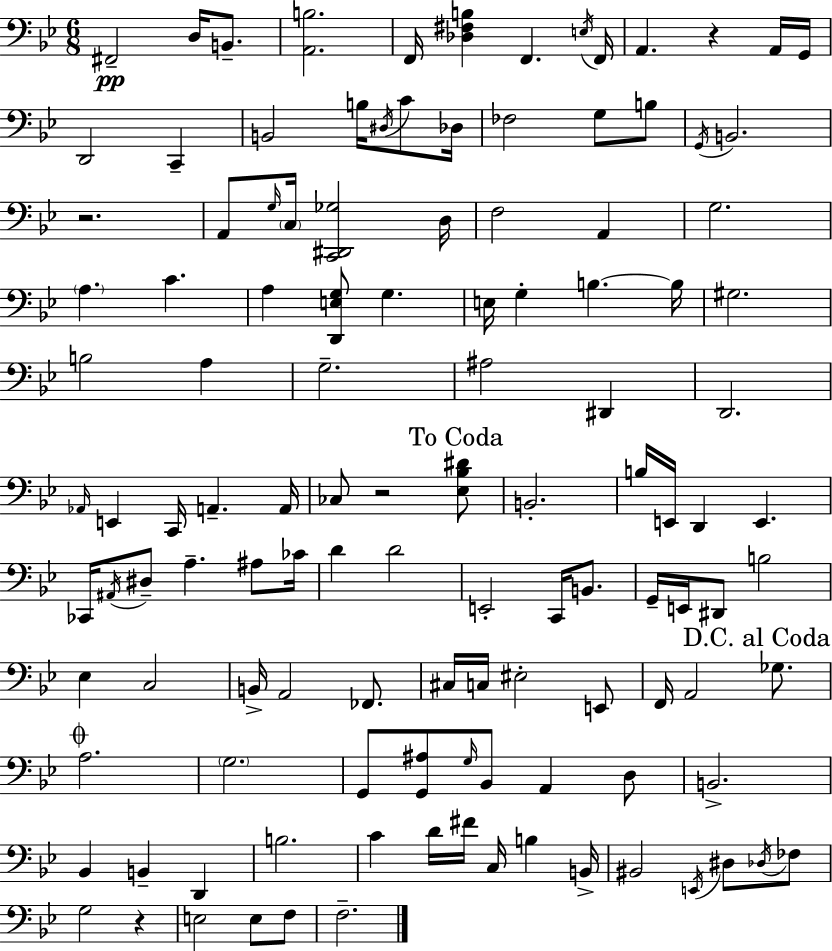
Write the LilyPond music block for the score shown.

{
  \clef bass
  \numericTimeSignature
  \time 6/8
  \key g \minor
  fis,2--\pp d16 b,8.-- | <a, b>2. | f,16 <des fis b>4 f,4. \acciaccatura { e16 } f,16 | a,4. r4 a,16 g,16 | \break d,2 c,4-- | b,2 b16 \acciaccatura { dis16 } c'8 des16 | fes2 g8 b8 | \acciaccatura { g,16 } b,2. | \break r2. | a,8 \grace { g16 } \parenthesize c16 <c, dis, ges>2 d16 | f2 a,4 | g2. | \break \parenthesize a4. c'4. | a4 <d, e g>8 g4. | e16 g4-. b4.~ b16 | gis2. | \break b2 a4 | g2.-- | ais2 dis,4 | d,2. | \break \grace { aes,16 } e,4 c,16 a,4.-- a,16 | ces8 r2 <ees bes dis'>8 | \once \override Score.RehearsalMark.break-visibility = #begin-of-line-invisible \once \override Score.RehearsalMark.self-alignment-X = #RIGHT \mark "To Coda" b,2.-. | b16 e,16 d,4 e,4. | \break ces,16 \acciaccatura { ais,16 } dis8-- a4.-- ais8 ces'16 | d'4 d'2 | e,2-. c,16 b,8. | g,16-- e,16 dis,8 b2 | \break ees4 c2 | b,16-> a,2 fes,8. | cis16 c16 eis2-. e,8 | f,16 a,2 ges8. | \break \once \override Score.RehearsalMark.break-visibility = #begin-of-line-invisible \once \override Score.RehearsalMark.self-alignment-X = #RIGHT \mark "D.C. al Coda" <>^\markup { \musicglyph "scripts.coda" } a2. | \parenthesize g2. | g,8 <g, ais>8 \grace { g16 } bes,8 a,4 d8 | b,2.-> | \break bes,4 b,4-- d,4 | b2. | c'4 d'16 fis'16 c16 b4 b,16-> | bis,2 \acciaccatura { e,16 } dis8 \acciaccatura { des16 } fes8 | \break g2 r4 | e2 e8 f8 | f2.-- | \bar "|."
}